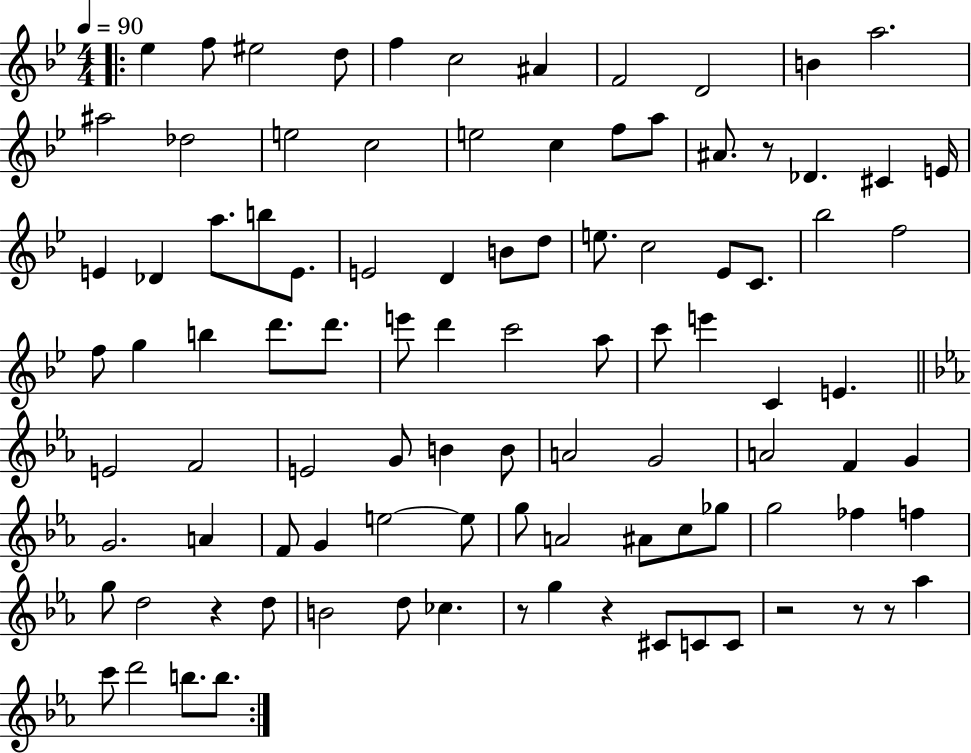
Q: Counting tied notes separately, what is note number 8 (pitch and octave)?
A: F4